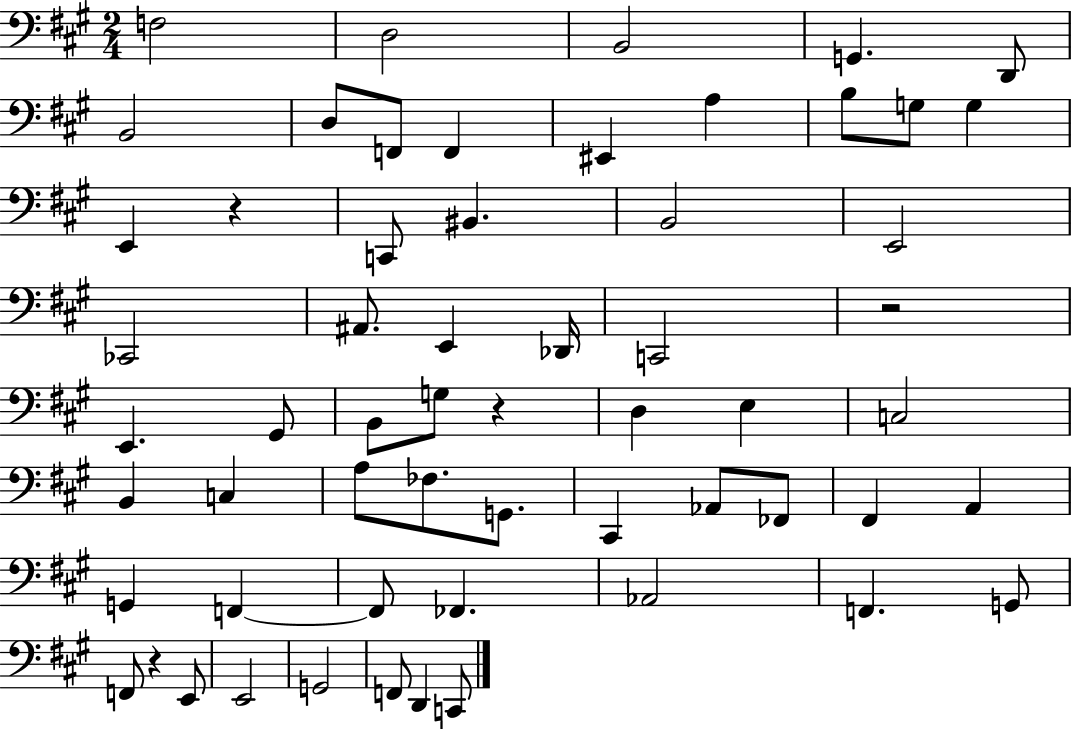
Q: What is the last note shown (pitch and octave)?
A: C2